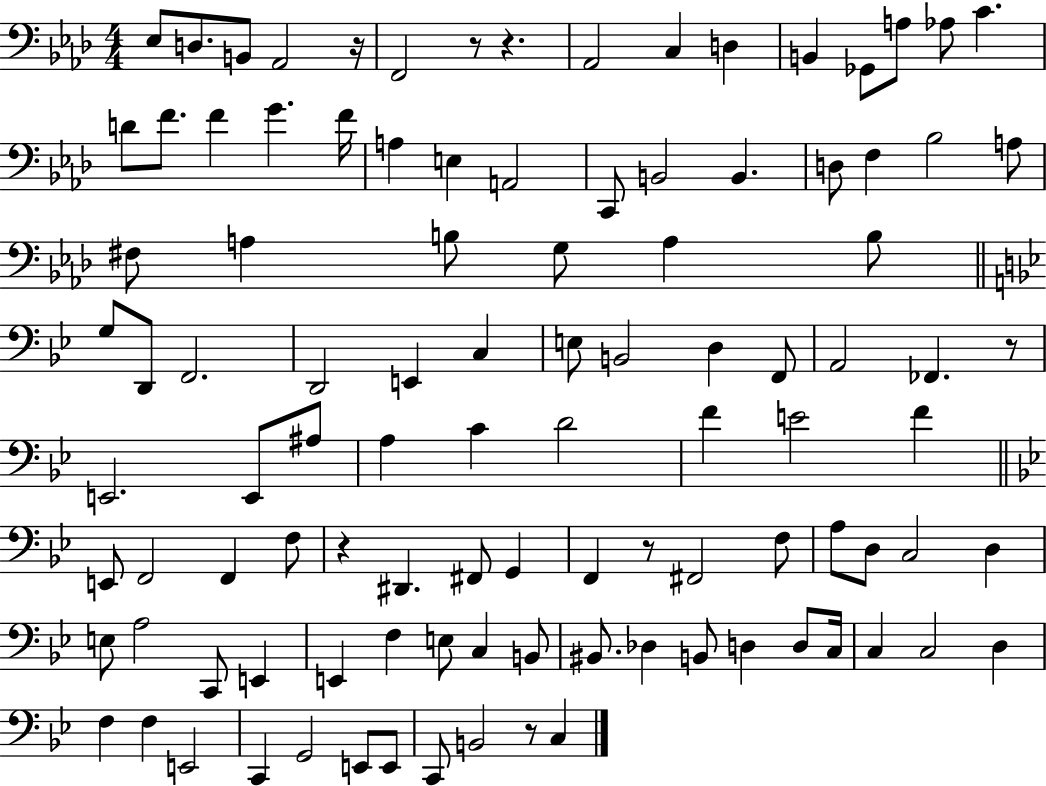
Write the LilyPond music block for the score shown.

{
  \clef bass
  \numericTimeSignature
  \time 4/4
  \key aes \major
  ees8 d8. b,8 aes,2 r16 | f,2 r8 r4. | aes,2 c4 d4 | b,4 ges,8 a8 aes8 c'4. | \break d'8 f'8. f'4 g'4. f'16 | a4 e4 a,2 | c,8 b,2 b,4. | d8 f4 bes2 a8 | \break fis8 a4 b8 g8 a4 b8 | \bar "||" \break \key g \minor g8 d,8 f,2. | d,2 e,4 c4 | e8 b,2 d4 f,8 | a,2 fes,4. r8 | \break e,2. e,8 ais8 | a4 c'4 d'2 | f'4 e'2 f'4 | \bar "||" \break \key g \minor e,8 f,2 f,4 f8 | r4 dis,4. fis,8 g,4 | f,4 r8 fis,2 f8 | a8 d8 c2 d4 | \break e8 a2 c,8 e,4 | e,4 f4 e8 c4 b,8 | bis,8. des4 b,8 d4 d8 c16 | c4 c2 d4 | \break f4 f4 e,2 | c,4 g,2 e,8 e,8 | c,8 b,2 r8 c4 | \bar "|."
}